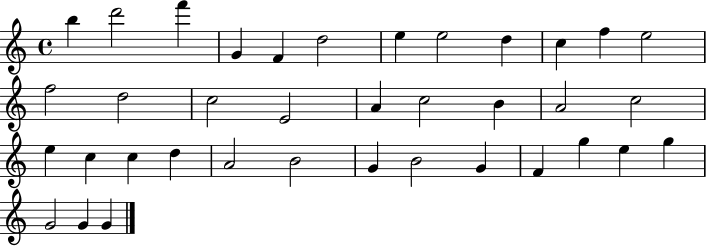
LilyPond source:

{
  \clef treble
  \time 4/4
  \defaultTimeSignature
  \key c \major
  b''4 d'''2 f'''4 | g'4 f'4 d''2 | e''4 e''2 d''4 | c''4 f''4 e''2 | \break f''2 d''2 | c''2 e'2 | a'4 c''2 b'4 | a'2 c''2 | \break e''4 c''4 c''4 d''4 | a'2 b'2 | g'4 b'2 g'4 | f'4 g''4 e''4 g''4 | \break g'2 g'4 g'4 | \bar "|."
}